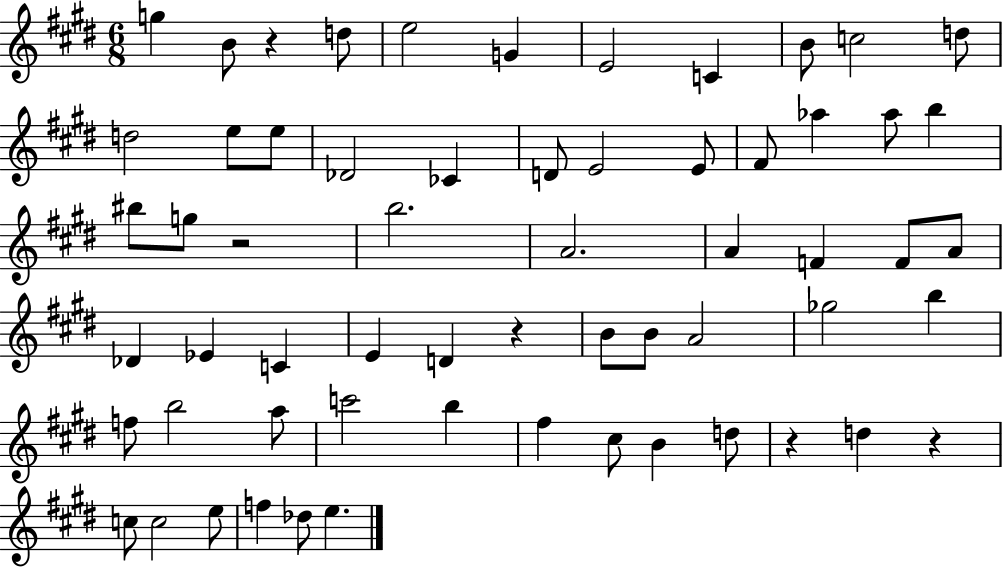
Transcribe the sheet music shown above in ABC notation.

X:1
T:
M:6/8
L:1/8
K:E
=g2 B z2 =d | e4 =G2 | E4 =C2 | B =c4 =d |
=d4 e e | _D4 _C2 | =D E4 E | F _a2 _a b2 |
^b =g z4 | b6 | A6 | A2 =F2 =F A |
_D2 _E2 =C2 | E2 =D2 z2 | B B A4 | _g4 b2 |
=f b4 a | =c'4 b2 | f2 c B2 =d | z2 =d2 z2 |
=c =c4 e | =f2 _d e3 |]